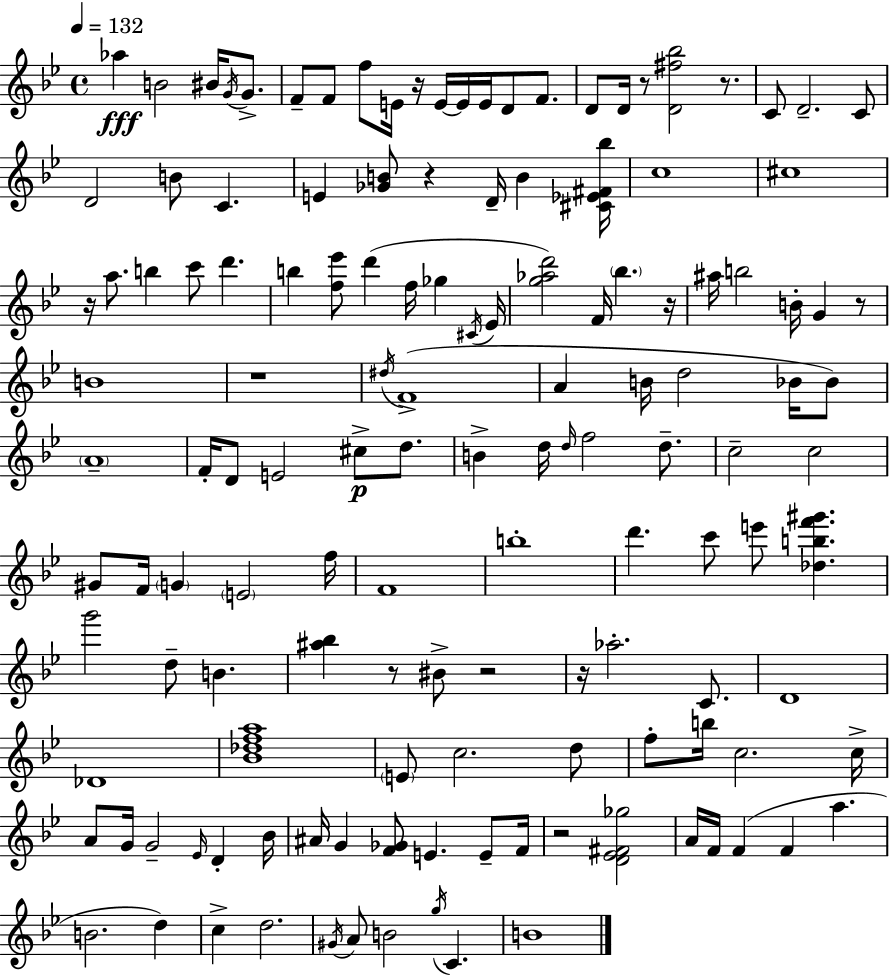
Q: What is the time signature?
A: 4/4